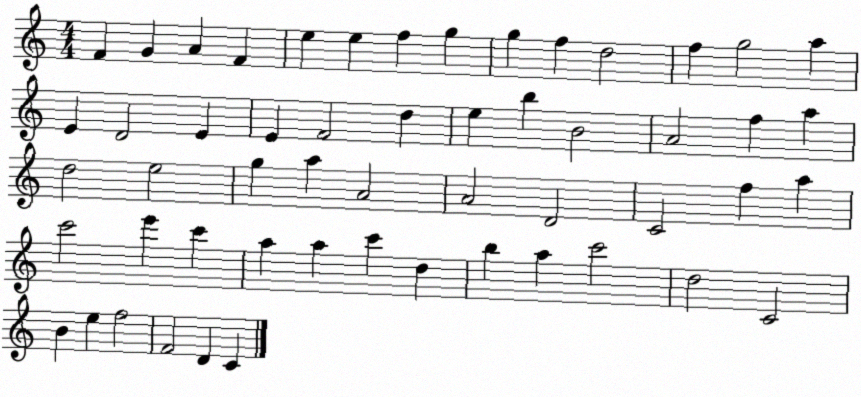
X:1
T:
M:4/4
L:1/8
K:C
F2 G2 A2 F2 | e2 e2 f2 g2 | g2 f2 d4 | f2 g4 a2 |
E2 D4 E2 | E2 F4 d2 | e2 b2 B4 | A4 f2 a2 |
d4 e4 | g2 a2 A4 | A4 D4 | C4 f2 a2 |
c'4 e'2 c'2 | a2 a2 c'2 d2 | b2 a2 c'4 | d4 C4 |
B2 e2 f4 | F4 D2 C2 |]